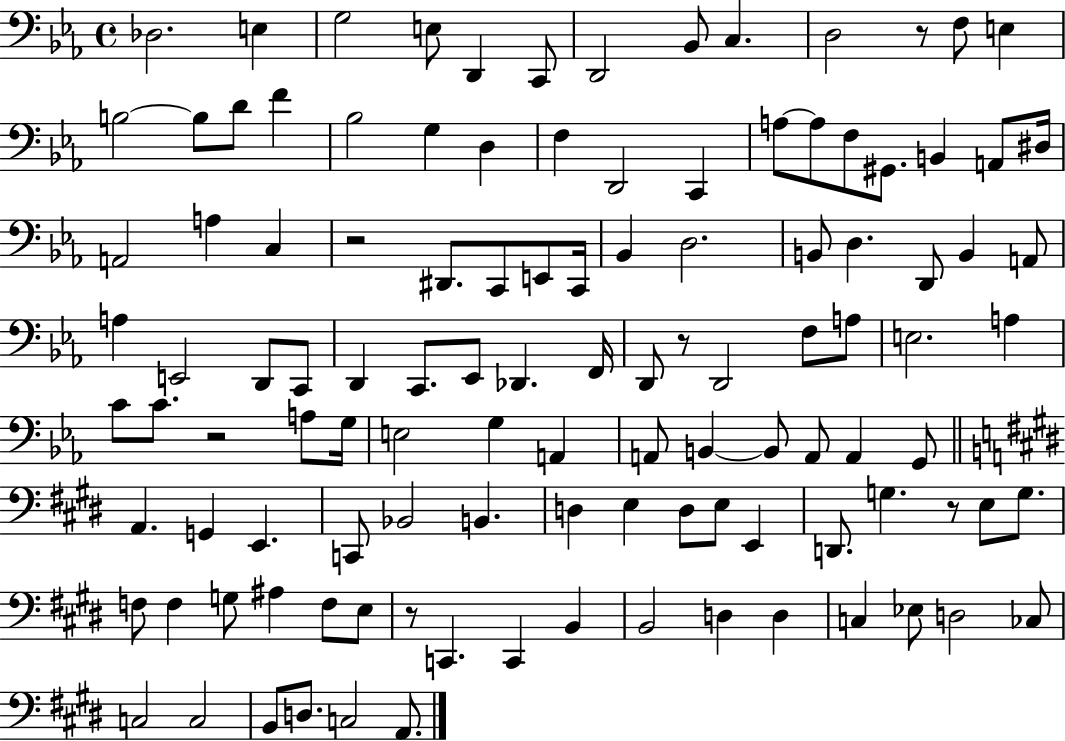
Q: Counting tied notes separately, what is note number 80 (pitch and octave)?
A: D3